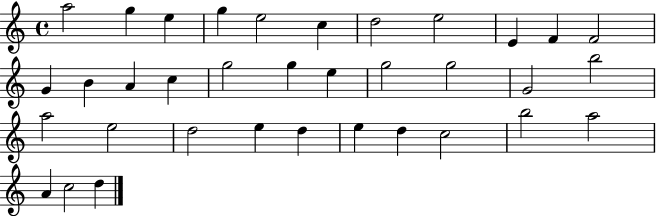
{
  \clef treble
  \time 4/4
  \defaultTimeSignature
  \key c \major
  a''2 g''4 e''4 | g''4 e''2 c''4 | d''2 e''2 | e'4 f'4 f'2 | \break g'4 b'4 a'4 c''4 | g''2 g''4 e''4 | g''2 g''2 | g'2 b''2 | \break a''2 e''2 | d''2 e''4 d''4 | e''4 d''4 c''2 | b''2 a''2 | \break a'4 c''2 d''4 | \bar "|."
}